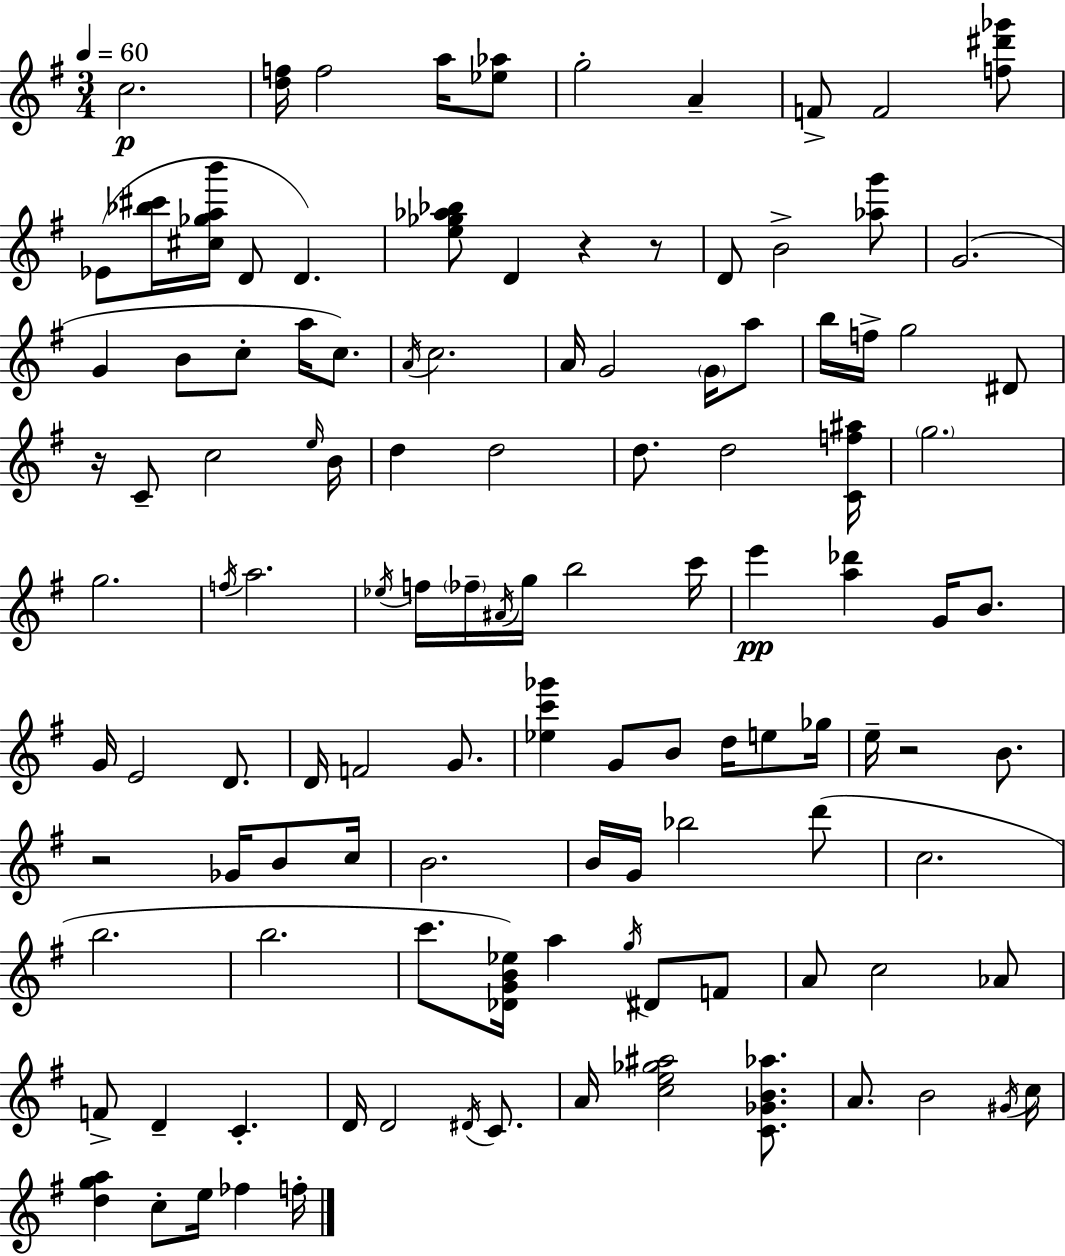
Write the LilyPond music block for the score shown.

{
  \clef treble
  \numericTimeSignature
  \time 3/4
  \key e \minor
  \tempo 4 = 60
  c''2.\p | <d'' f''>16 f''2 a''16 <ees'' aes''>8 | g''2-. a'4-- | f'8-> f'2 <f'' dis''' ges'''>8 | \break ees'8( <bes'' cis'''>16 <cis'' ges'' a'' b'''>16 d'8 d'4.) | <e'' ges'' aes'' bes''>8 d'4 r4 r8 | d'8 b'2-> <aes'' g'''>8 | g'2.( | \break g'4 b'8 c''8-. a''16 c''8.) | \acciaccatura { a'16 } c''2. | a'16 g'2 \parenthesize g'16 a''8 | b''16 f''16-> g''2 dis'8 | \break r16 c'8-- c''2 \grace { e''16 } b'16 | d''4 d''2 | d''8. d''2 <c' f'' ais''>16 | \parenthesize g''2. | \break g''2. | \acciaccatura { f''16 } a''2. | \acciaccatura { ees''16 } f''16 \parenthesize fes''16-- \acciaccatura { ais'16 } g''16 b''2 c'''16 | e'''4\pp <a'' des'''>4 g'16 b'8. | \break g'16 e'2 d'8. | d'16 f'2 g'8. | <ees'' c''' ges'''>4 g'8 b'8 d''16 e''8 ges''16 | e''16-- r2 b'8. | \break r2 ges'16 b'8 c''16 | b'2. | b'16 g'16 bes''2 d'''8( | c''2. | \break b''2. | b''2. | c'''8. <des' g' b' ees''>16) a''4 \acciaccatura { g''16 } dis'8 f'8 | a'8 c''2 aes'8 | \break f'8-> d'4-- c'4.-. | d'16 d'2 \acciaccatura { dis'16 } c'8. | a'16 <c'' e'' ges'' ais''>2 <c' ges' b' aes''>8. | a'8. b'2 \acciaccatura { gis'16 } c''16 | \break <d'' g'' a''>4 c''8-. e''16 fes''4 f''16-. | \bar "|."
}